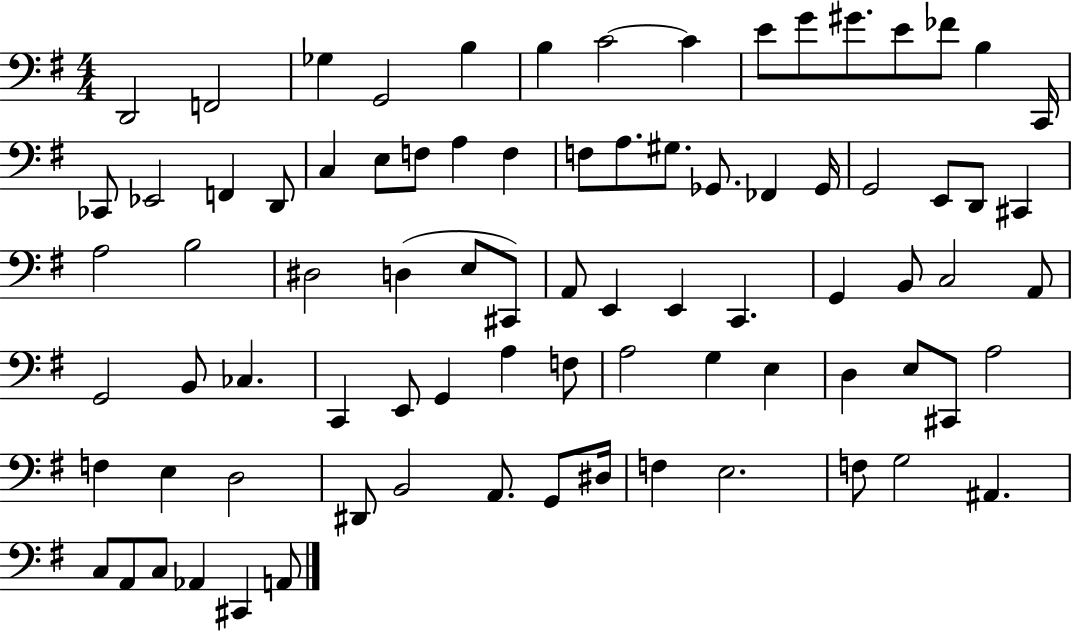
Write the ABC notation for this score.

X:1
T:
M:4/4
L:1/8
K:G clef=bass
D,,4 =F,,4 | _G,2 =G,,4 B,2 | B,2 C4- C2 | E G ^G3/2 E _F B,2 C,,/2 |
_C,, _E,,4 =F,,2 D,, | C,2 E, =F, A,2 =F,2 | =F, A,3/2 ^G,3/2 _G,,3/2 _F,,2 _G,,/2 | G,,4 E,, D,, ^C,,2 |
A,4 B,4 | ^D,4 (=D,2 E, ^C,,) | A,, E,,2 E,,2 C,,3 | G,,2 B,, C,4 A,, |
G,,4 B,, _C,3 | C,,2 E,, G,,2 A,2 =F, | A,4 G,2 E,2 | D,2 E, ^C,, A,4 |
=F,2 E,2 D,4 | ^D,, B,,4 A,,3/2 G,, ^D,/2 | =F,2 E,6 | =F, G,4 ^A,,3 |
C, A,, C, _A,,2 ^C,,2 =A,, |]